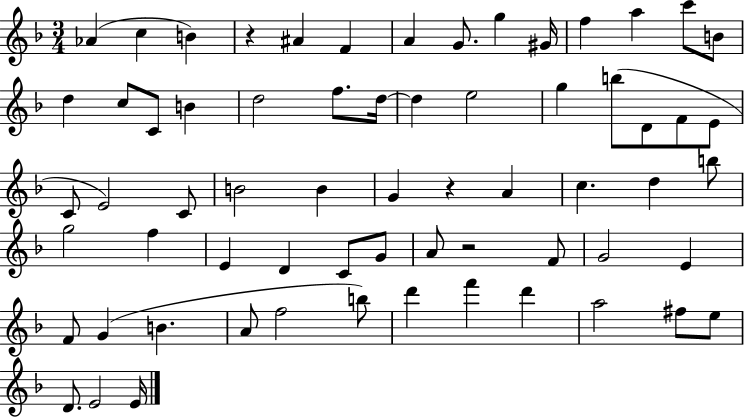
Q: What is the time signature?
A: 3/4